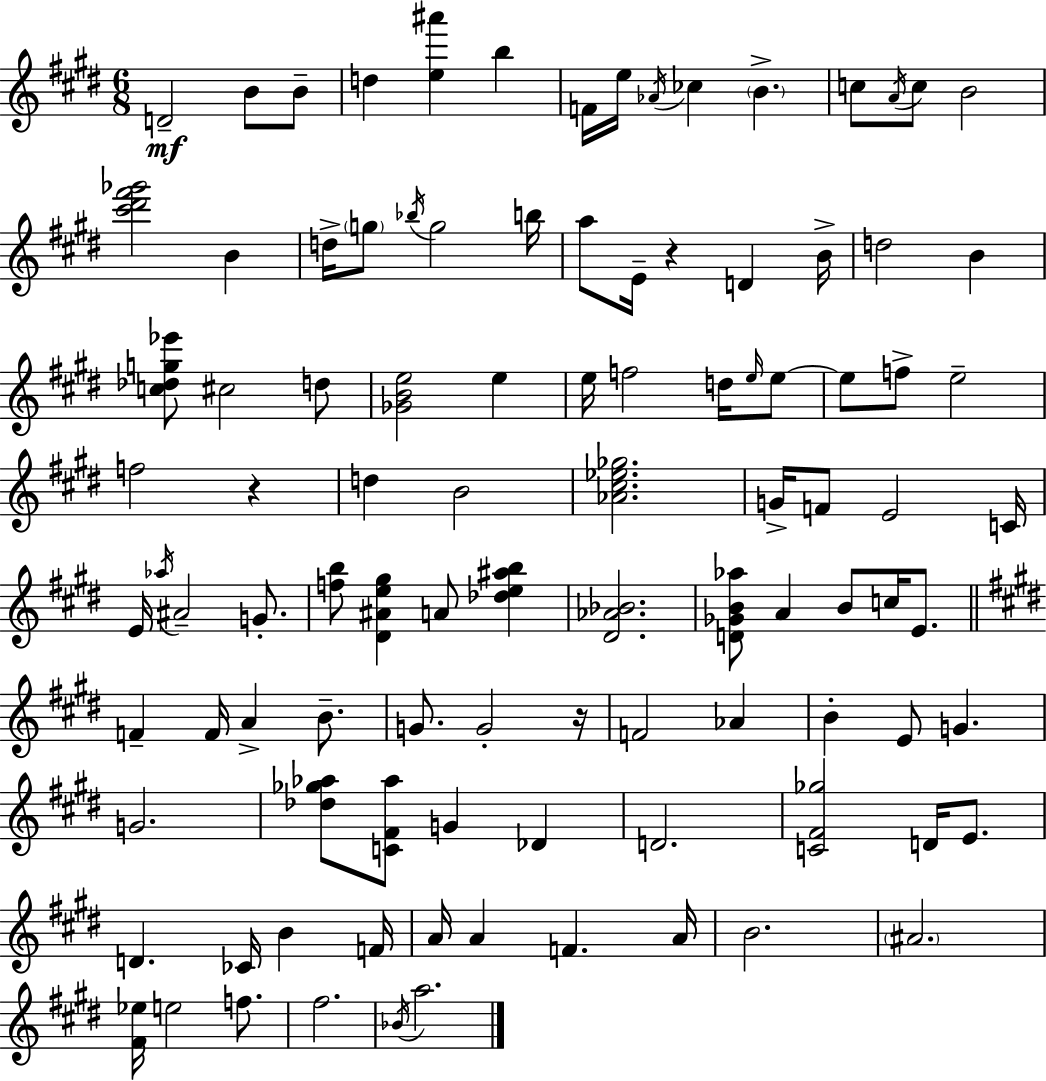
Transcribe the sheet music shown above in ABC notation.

X:1
T:
M:6/8
L:1/8
K:E
!mf!!tenuto!=D4 B !tenuto!B | =d2 [e^a']2 b2 | =F/2 e/2 {/_A/2} _c2 !accent!B3 | =c {/A/2} =c B4 |
[c'd'f'_g']4 B2 | !accent!=d/2 =g {/_b/2} =g4 =b/2 | a !tenuto!E/2 z2 =D2 !accent!B/2 | =d4 B2 |
[=c_d=g_e'] ^c4 =d | [_GBe]4 e2 | e/2 =f4 =d/2 {e/2} e- | e !accent!=f !tenuto!e4 |
=f4 z2 | =d2 B4 | [_Ac_e_g]6 | !accent!=G/2 =F E4 =C/2 |
E/2 {/_a/2} !tenuto!^A4 .=G3/2 | [=fb] [D^Aeg]2 =A [_de^ab]2 | [D_A_B]6 | [=D_GB_a] =A2 B =c/2 E3/2 ||
K:E
!tenuto!=F2 =F/2 !accent!A2 !tenuto!B3/2 | =G3/2 .=G4 z/2 | =F4 _A2 | .B2 E =G3 |
=G6 | [_d_g_a] [=CF_a] =G2 _D2 | =D6 | [=CF_g]4 =D/2 E3/2 |
=D3 _C/2 B2 =F/2 | A/2 A2 =F3 A/2 | B6 | ^A6 |
[F_e]/2 =e4 =f3/2 | f6 | {/_B/2} a6 |]